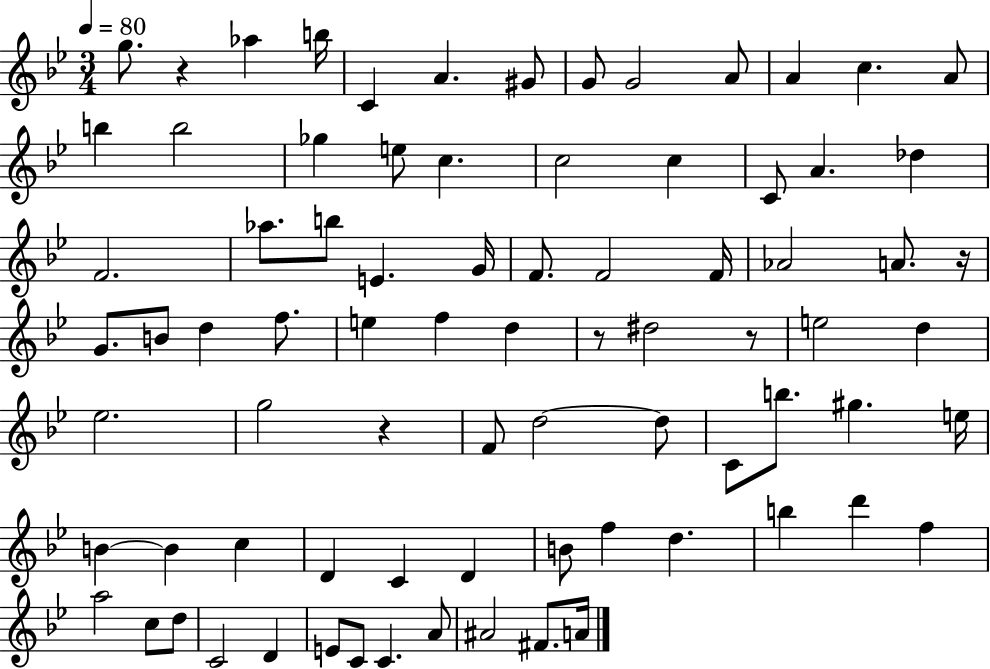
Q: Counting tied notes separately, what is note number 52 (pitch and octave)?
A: B4